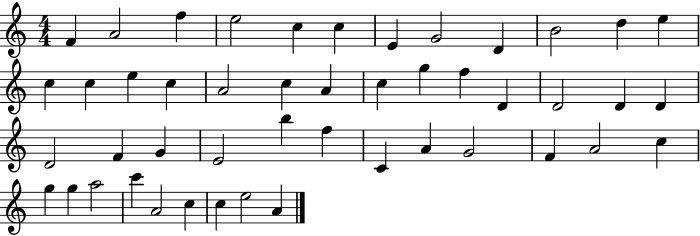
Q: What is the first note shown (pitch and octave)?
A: F4